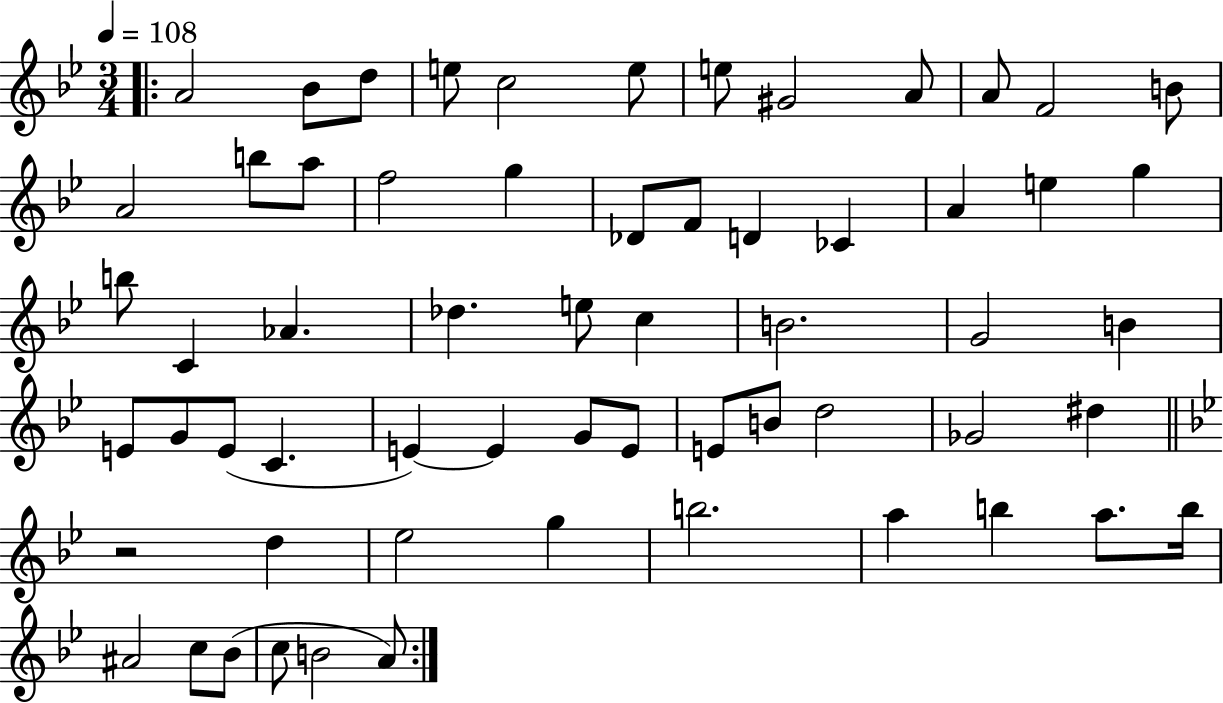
A4/h Bb4/e D5/e E5/e C5/h E5/e E5/e G#4/h A4/e A4/e F4/h B4/e A4/h B5/e A5/e F5/h G5/q Db4/e F4/e D4/q Cb4/q A4/q E5/q G5/q B5/e C4/q Ab4/q. Db5/q. E5/e C5/q B4/h. G4/h B4/q E4/e G4/e E4/e C4/q. E4/q E4/q G4/e E4/e E4/e B4/e D5/h Gb4/h D#5/q R/h D5/q Eb5/h G5/q B5/h. A5/q B5/q A5/e. B5/s A#4/h C5/e Bb4/e C5/e B4/h A4/e